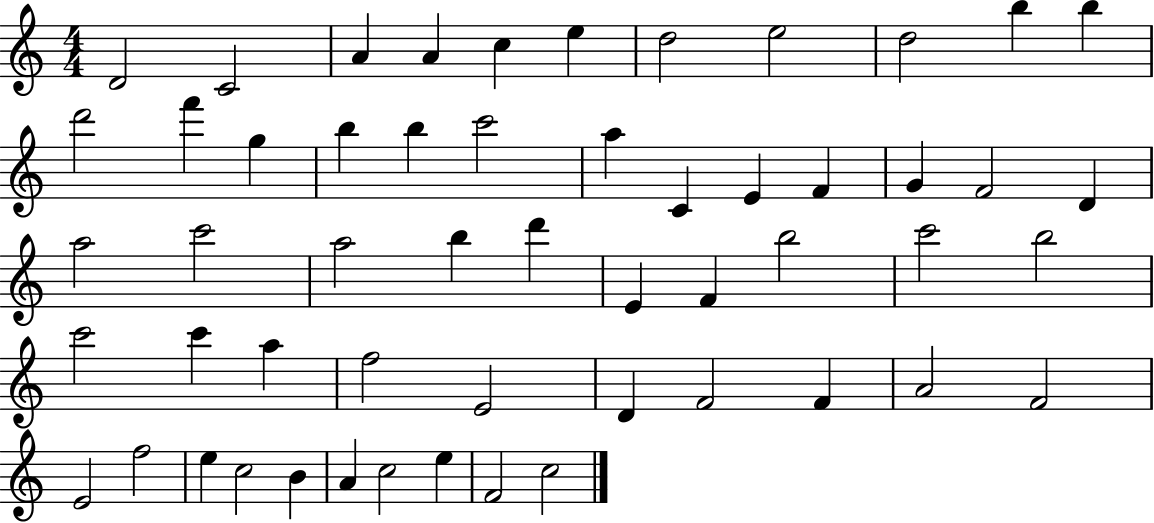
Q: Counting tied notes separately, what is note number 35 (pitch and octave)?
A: C6